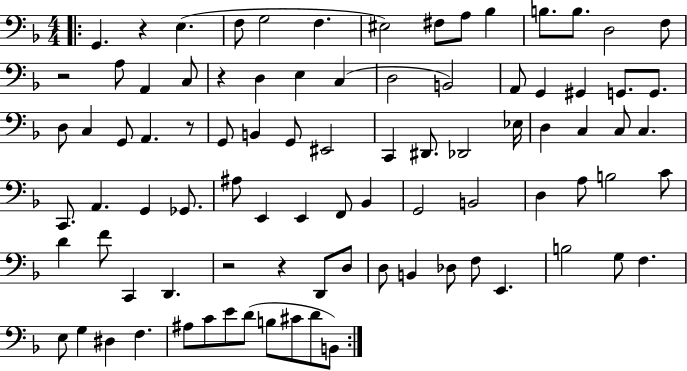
G2/q. R/q E3/q. F3/e G3/h F3/q. E#3/h F#3/e A3/e Bb3/q B3/e. B3/e. D3/h F3/e R/h A3/e A2/q C3/e R/q D3/q E3/q C3/q D3/h B2/h A2/e G2/q G#2/q G2/e. G2/e. D3/e C3/q G2/e A2/q. R/e G2/e B2/q G2/e E#2/h C2/q D#2/e. Db2/h Eb3/s D3/q C3/q C3/e C3/q. C2/e. A2/q. G2/q Gb2/e. A#3/e E2/q E2/q F2/e Bb2/q G2/h B2/h D3/q A3/e B3/h C4/e D4/q F4/e C2/q D2/q. R/h R/q D2/e D3/e D3/e B2/q Db3/e F3/e E2/q. B3/h G3/e F3/q. E3/e G3/q D#3/q F3/q. A#3/e C4/e E4/e D4/e B3/e C#4/e D4/e B2/e